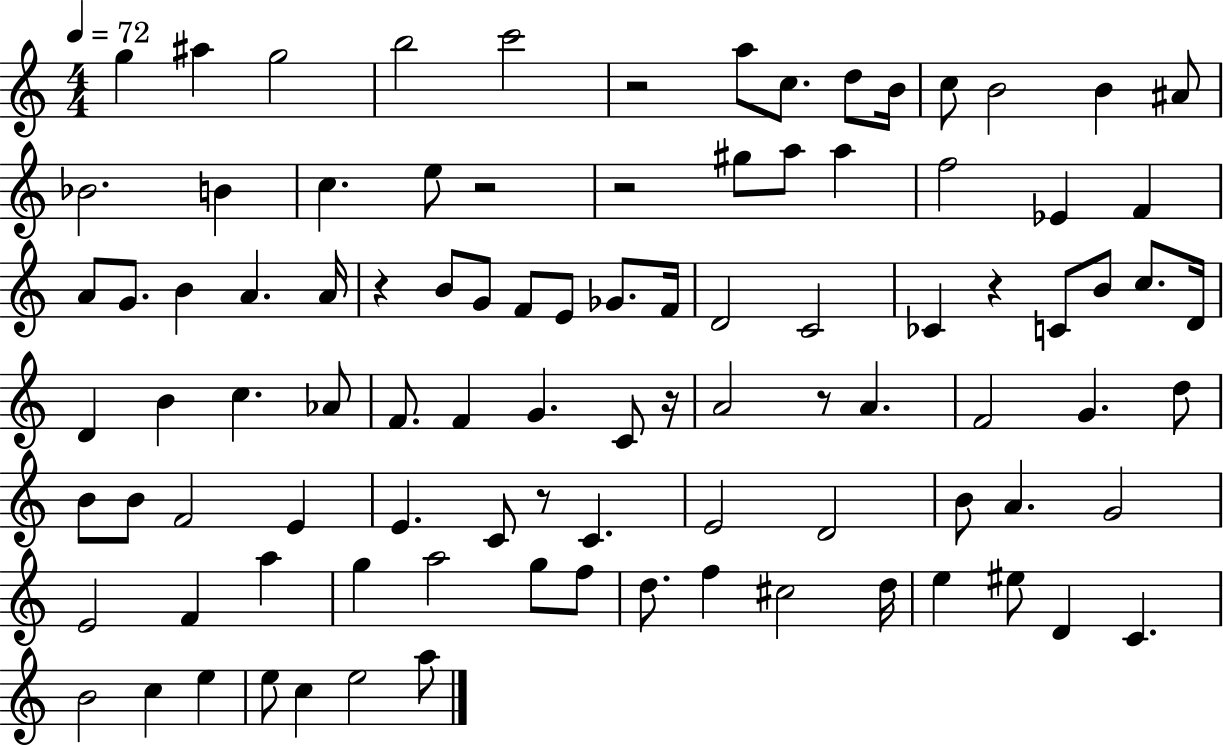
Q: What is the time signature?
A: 4/4